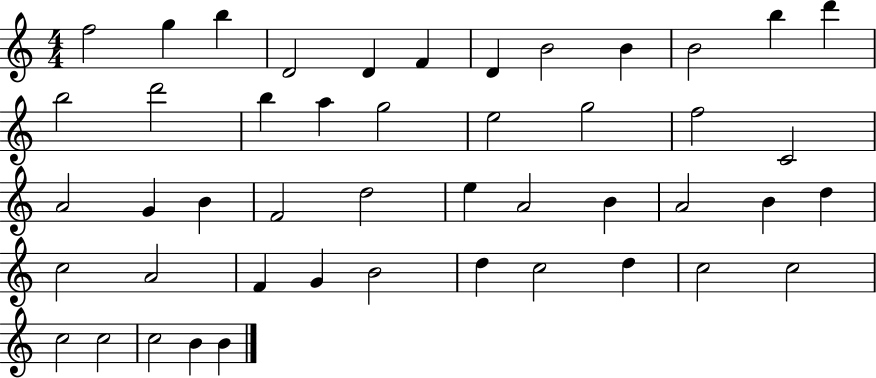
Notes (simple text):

F5/h G5/q B5/q D4/h D4/q F4/q D4/q B4/h B4/q B4/h B5/q D6/q B5/h D6/h B5/q A5/q G5/h E5/h G5/h F5/h C4/h A4/h G4/q B4/q F4/h D5/h E5/q A4/h B4/q A4/h B4/q D5/q C5/h A4/h F4/q G4/q B4/h D5/q C5/h D5/q C5/h C5/h C5/h C5/h C5/h B4/q B4/q